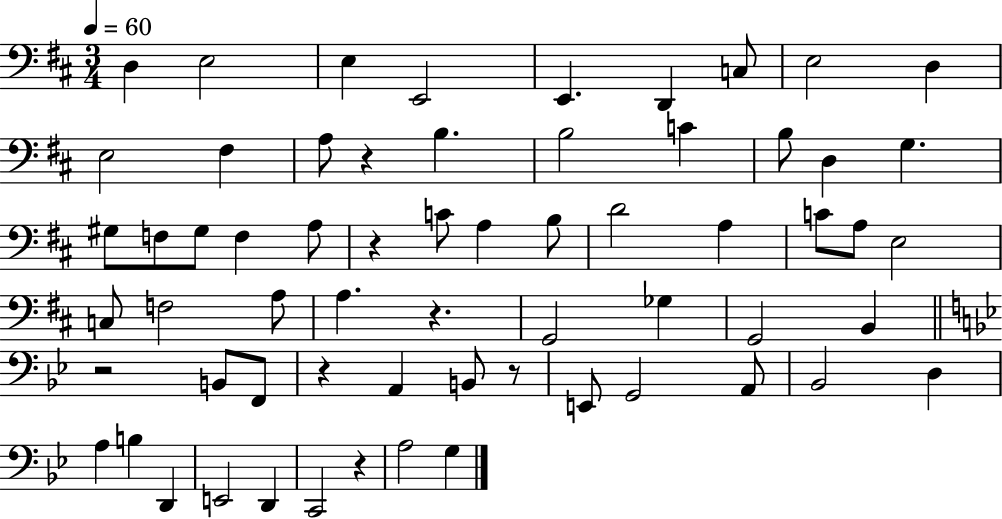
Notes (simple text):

D3/q E3/h E3/q E2/h E2/q. D2/q C3/e E3/h D3/q E3/h F#3/q A3/e R/q B3/q. B3/h C4/q B3/e D3/q G3/q. G#3/e F3/e G#3/e F3/q A3/e R/q C4/e A3/q B3/e D4/h A3/q C4/e A3/e E3/h C3/e F3/h A3/e A3/q. R/q. G2/h Gb3/q G2/h B2/q R/h B2/e F2/e R/q A2/q B2/e R/e E2/e G2/h A2/e Bb2/h D3/q A3/q B3/q D2/q E2/h D2/q C2/h R/q A3/h G3/q